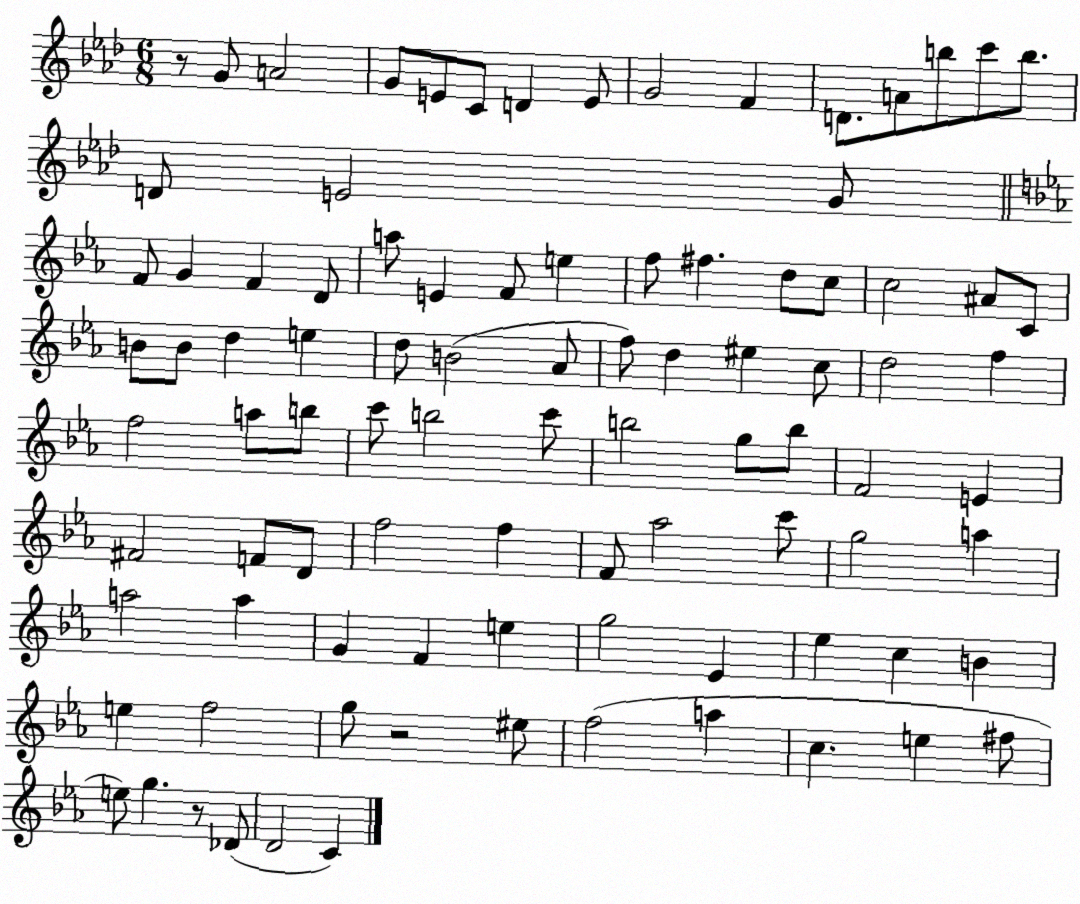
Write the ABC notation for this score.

X:1
T:
M:6/8
L:1/8
K:Ab
z G =A4 | G =E C =D2 =E | G4 F2 | =D3/2 =A =b c' =b3/2 |
=D =E4 G ||
K:Cm
F G2 F2 D | =a =E2 F =e2 | f ^f3 d c | c4 ^A C |
=B =B d2 =e2 | d (=B4 A | f) d2 ^e2 c | d4 f2 |
f4 =a =b | c' =b4 c' | =b4 g =b | F4 =E2 |
^F4 =F D | f4 f2 | F a4 c' | g4 =a2 |
=a4 =a2 | G2 F2 =e2 | g4 E2 | e2 c2 =B2 |
=e2 f4 | g z4 ^e | (f4 =a2 | c3 =e2 ^f |
=e) g3 z (_D | D4 C2) |]